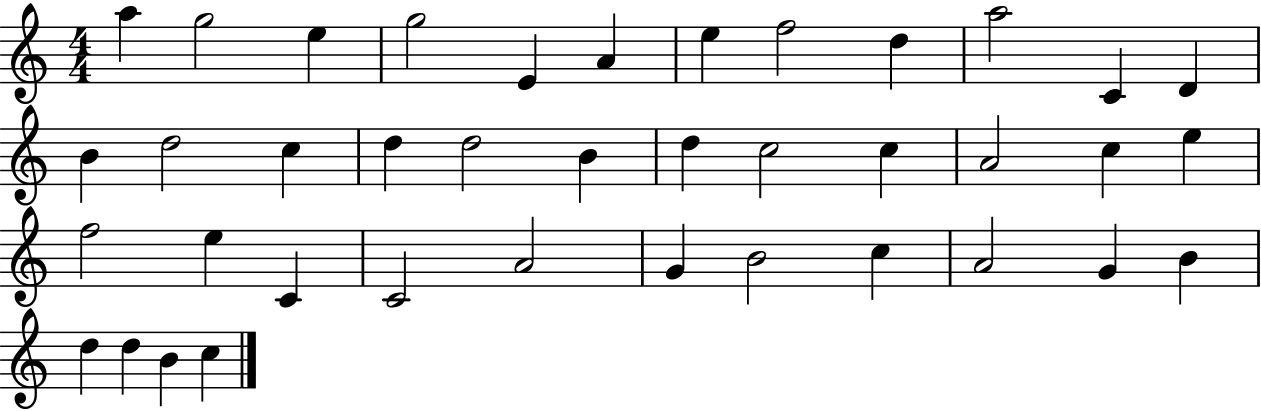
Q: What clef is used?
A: treble